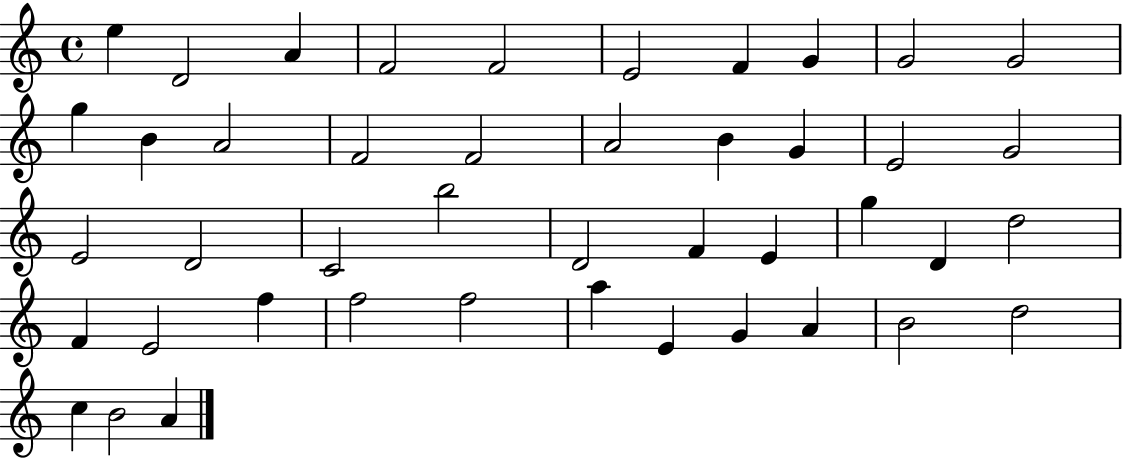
X:1
T:
M:C
L:1/8
K:C
e2 D4 A2 | F4 F4 | E4 F2 G2 | G4 G4 |
g2 B2 A4 | F4 F4 | A4 B2 G2 | E4 G4 |
E4 D4 | C4 b4 | D4 F2 E2 | g2 D2 d4 |
F2 E4 f2 | f4 f4 | a2 E2 G2 A2 | B4 d4 |
c2 B4 A2 |]